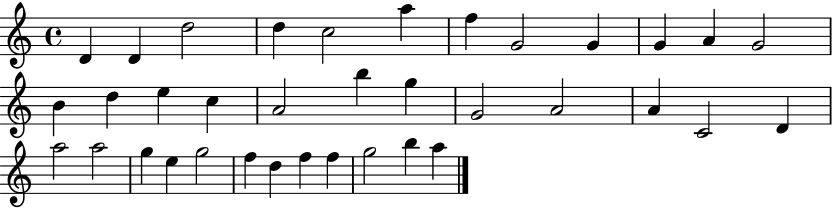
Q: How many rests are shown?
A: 0